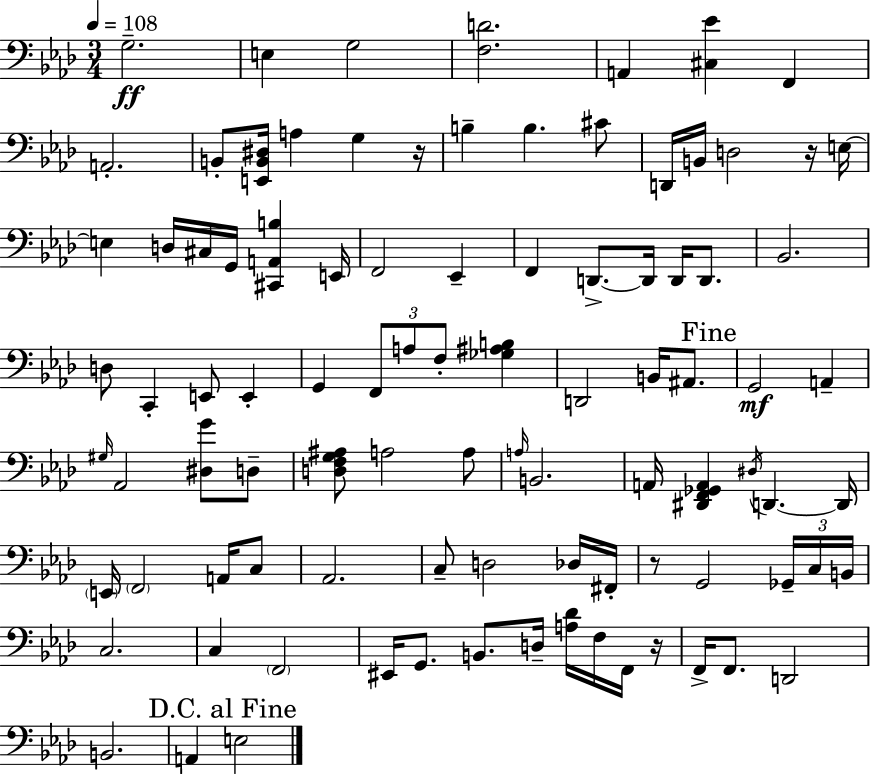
{
  \clef bass
  \numericTimeSignature
  \time 3/4
  \key aes \major
  \tempo 4 = 108
  g2.--\ff | e4 g2 | <f d'>2. | a,4 <cis ees'>4 f,4 | \break a,2.-. | b,8-. <e, b, dis>16 a4 g4 r16 | b4-- b4. cis'8 | d,16 b,16 d2 r16 e16~ | \break e4 d16 cis16 g,16 <cis, a, b>4 e,16 | f,2 ees,4-- | f,4 d,8.->~ d,16 d,16 d,8. | bes,2. | \break d8 c,4-. e,8 e,4-. | g,4 \tuplet 3/2 { f,8 a8 f8-. } <ges ais b>4 | d,2 b,16 ais,8. | \once \override Score.RehearsalMark.break-visibility = #begin-of-line-invisible \once \override Score.RehearsalMark.self-alignment-X = #RIGHT \mark "Fine" g,2\mf a,4-- | \break \grace { gis16 } aes,2 <dis g'>8 d8-- | <d f g ais>8 a2 a8 | \grace { a16 } b,2. | a,16 <dis, f, ges, a,>4 \acciaccatura { dis16 } d,4.~ d,16 | \break \parenthesize e,16 \parenthesize f,2 a,16 c8 | aes,2. | c8-- d2 des16 fis,16-. | r8 g,2 \tuplet 3/2 { ges,16-- c16 b,16 } | \break c2. | c4 \parenthesize f,2 | eis,16 g,8. b,8. d16-- <a des'>16 f16 f,16 r16 | f,16-> f,8. d,2 | \break b,2. | a,4 e2 | \once \override Score.RehearsalMark.break-visibility = #begin-of-line-invisible \once \override Score.RehearsalMark.self-alignment-X = #RIGHT \mark "D.C. al Fine" \bar "|."
}